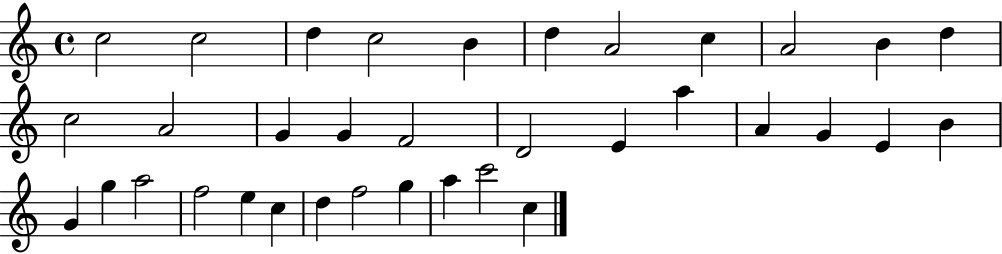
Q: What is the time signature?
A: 4/4